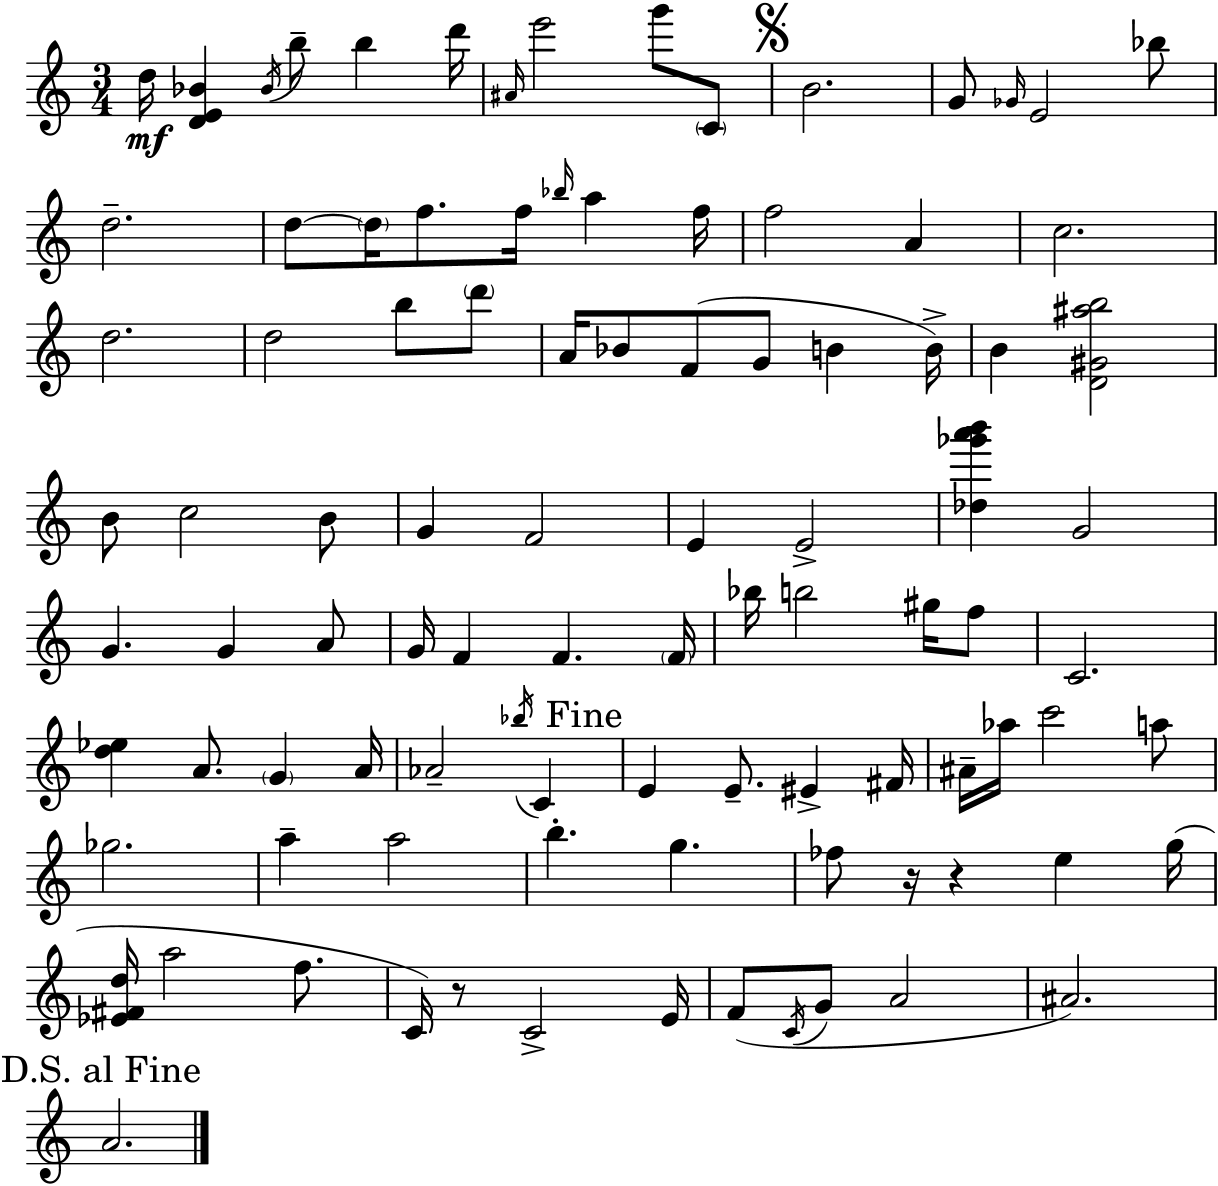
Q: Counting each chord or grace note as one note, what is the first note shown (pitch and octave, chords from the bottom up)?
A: D5